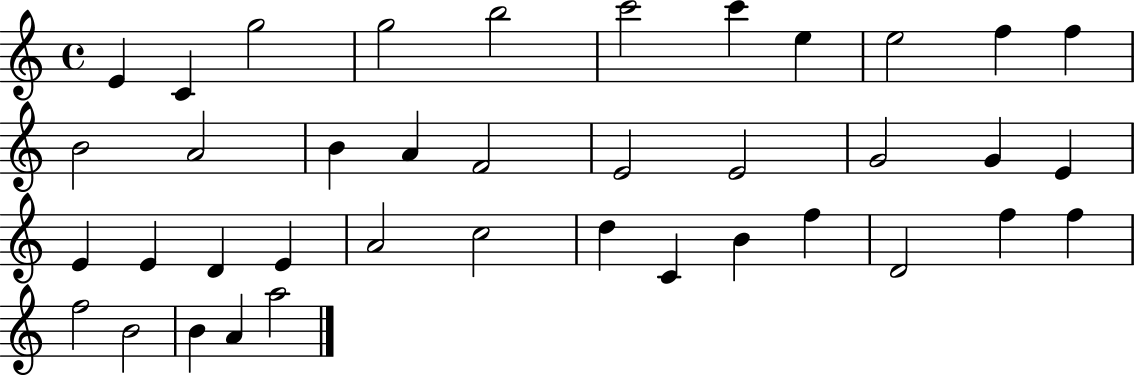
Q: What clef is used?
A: treble